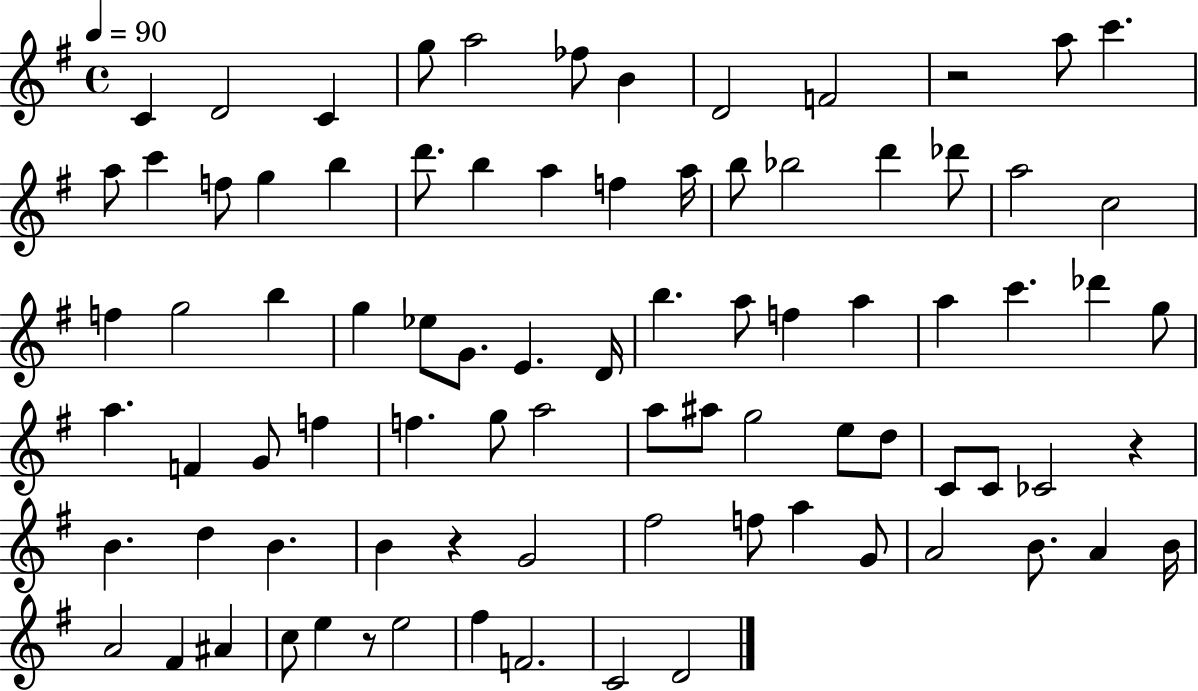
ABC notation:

X:1
T:
M:C
L:1/8
Q:1/4=90
K:G
C2 D4 C2 | g a4 _f B2 | D4 =F4 | z4 a c'3 |
a c'2 =f g2 b2 | d'3/2 b2 a2 =f2 a/2 | b _b4 d'2 _d' | a4 c4 |
=f2 g4 b2 | g2 _e G3/2 =E3 D/2 | b3 a =f2 a2 | a2 c'3 _d'2 g |
a3 =F2 G =f2 | =f3 g a4 | a ^a g4 e d | C C _C4 z2 |
B3 d2 B3 | B2 z2 G4 | f4 =f a2 G | A4 B3/2 A2 B/2 |
A4 F2 ^A2 | c e2 z e4 | f2 =F6 | C4 D4 |]